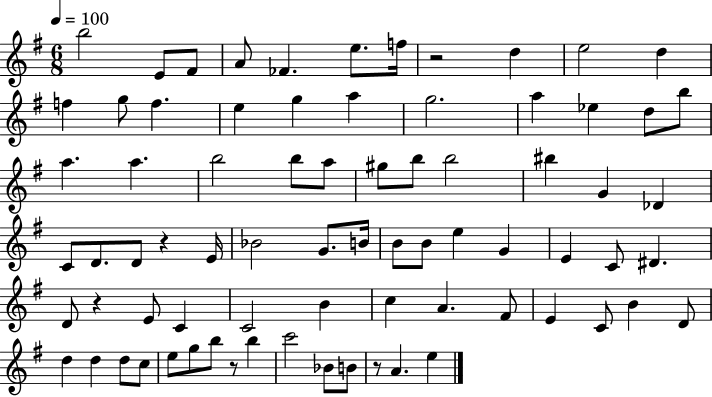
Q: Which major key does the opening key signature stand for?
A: G major